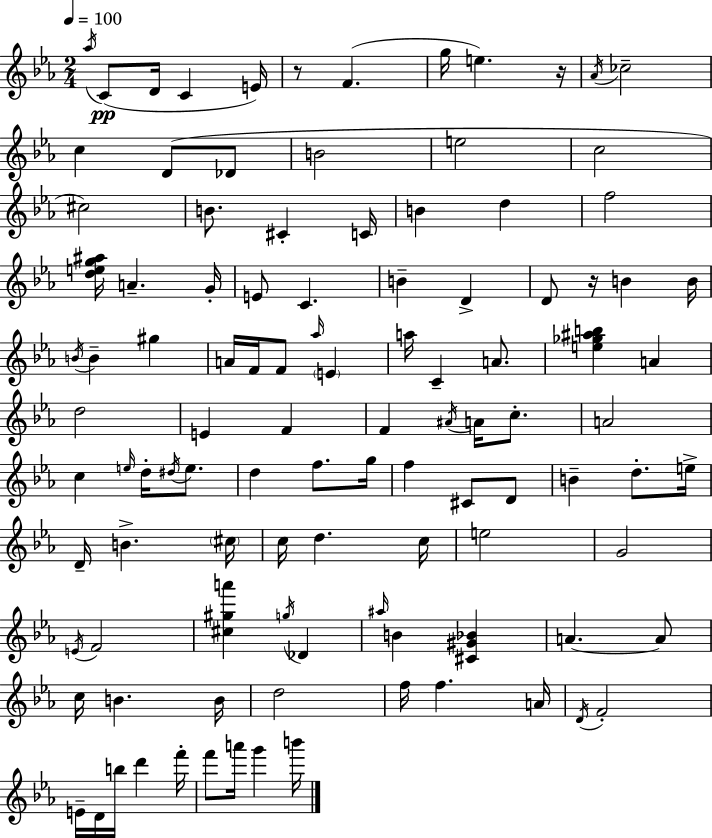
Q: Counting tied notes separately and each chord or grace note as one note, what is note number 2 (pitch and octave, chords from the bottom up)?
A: C4